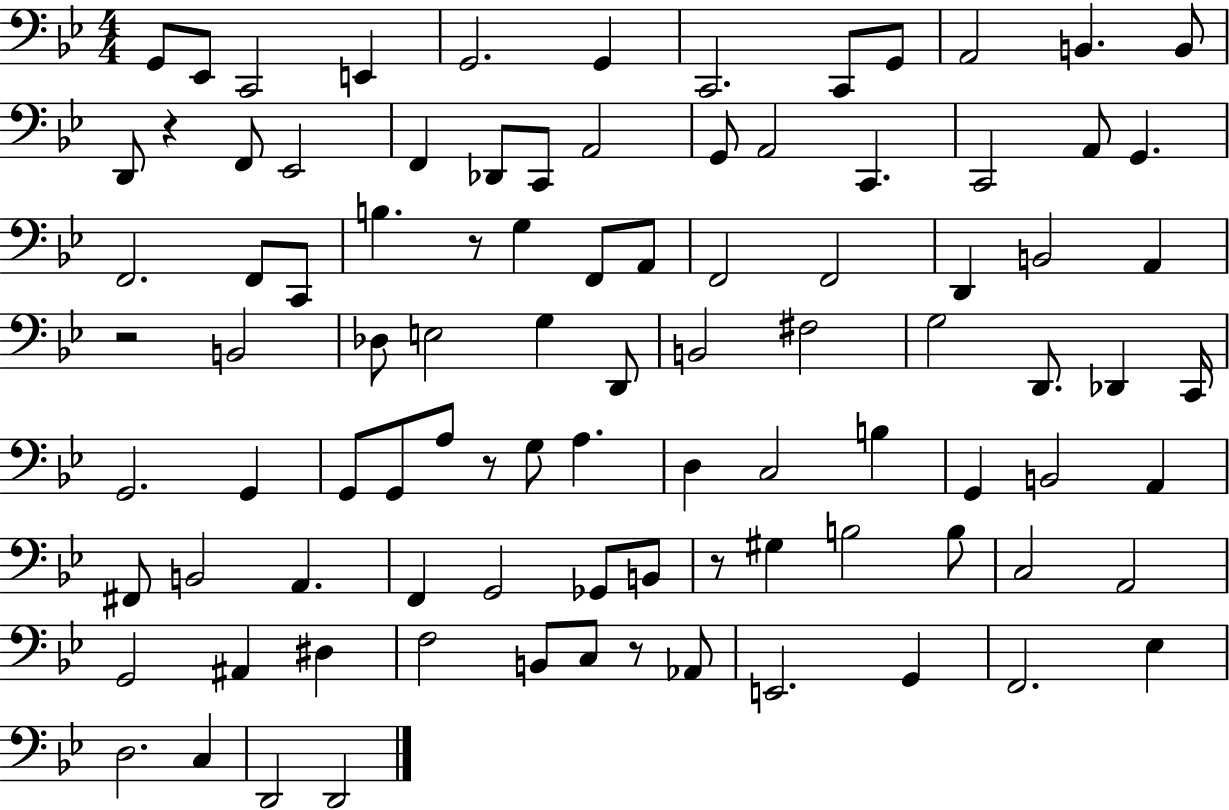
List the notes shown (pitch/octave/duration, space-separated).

G2/e Eb2/e C2/h E2/q G2/h. G2/q C2/h. C2/e G2/e A2/h B2/q. B2/e D2/e R/q F2/e Eb2/h F2/q Db2/e C2/e A2/h G2/e A2/h C2/q. C2/h A2/e G2/q. F2/h. F2/e C2/e B3/q. R/e G3/q F2/e A2/e F2/h F2/h D2/q B2/h A2/q R/h B2/h Db3/e E3/h G3/q D2/e B2/h F#3/h G3/h D2/e. Db2/q C2/s G2/h. G2/q G2/e G2/e A3/e R/e G3/e A3/q. D3/q C3/h B3/q G2/q B2/h A2/q F#2/e B2/h A2/q. F2/q G2/h Gb2/e B2/e R/e G#3/q B3/h B3/e C3/h A2/h G2/h A#2/q D#3/q F3/h B2/e C3/e R/e Ab2/e E2/h. G2/q F2/h. Eb3/q D3/h. C3/q D2/h D2/h